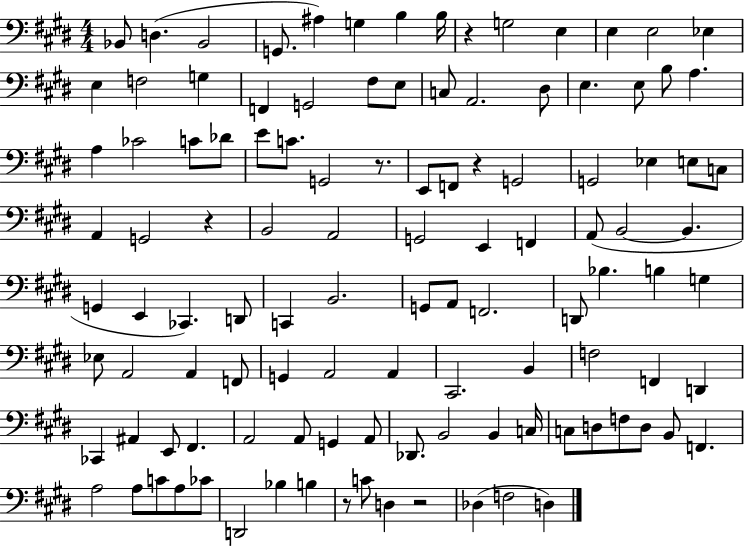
{
  \clef bass
  \numericTimeSignature
  \time 4/4
  \key e \major
  bes,8 d4.( bes,2 | g,8. ais4) g4 b4 b16 | r4 g2 e4 | e4 e2 ees4 | \break e4 f2 g4 | f,4 g,2 fis8 e8 | c8 a,2. dis8 | e4. e8 b8 a4. | \break a4 ces'2 c'8 des'8 | e'8 c'8. g,2 r8. | e,8 f,8 r4 g,2 | g,2 ees4 e8 c8 | \break a,4 g,2 r4 | b,2 a,2 | g,2 e,4 f,4 | a,8( b,2~ b,4. | \break g,4 e,4 ces,4.) d,8 | c,4 b,2. | g,8 a,8 f,2. | d,8 bes4. b4 g4 | \break ees8 a,2 a,4 f,8 | g,4 a,2 a,4 | cis,2. b,4 | f2 f,4 d,4 | \break ces,4 ais,4 e,8 fis,4. | a,2 a,8 g,4 a,8 | des,8. b,2 b,4 c16 | c8 d8 f8 d8 b,8 f,4. | \break a2 a8 c'8 a8 ces'8 | d,2 bes4 b4 | r8 c'8 d4 r2 | des4( f2 d4) | \break \bar "|."
}